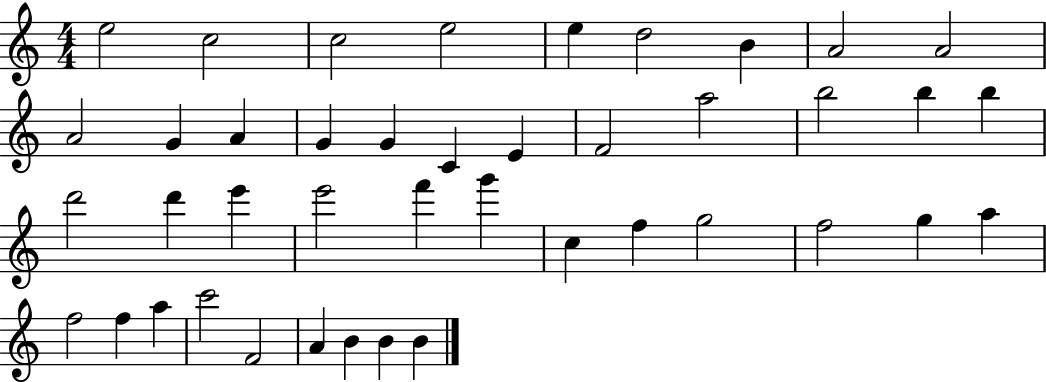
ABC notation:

X:1
T:
M:4/4
L:1/8
K:C
e4 c4 | c4 e4 | e2 d4 B2 | A4 A4 |
A4 G2 A2 | G2 G2 C2 E2 | F4 a4 | b4 b2 b2 |
d'4 d'2 e'2 | e'4 f'2 g'2 | c2 f2 g4 | f4 g2 a2 |
f4 f2 a2 | c'4 F4 | A2 B2 B2 B2 |]